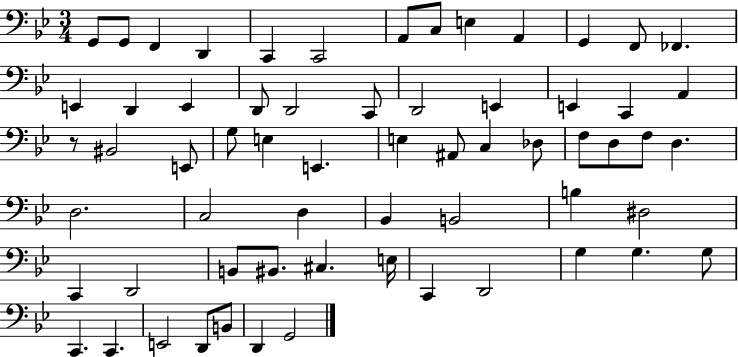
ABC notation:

X:1
T:
M:3/4
L:1/8
K:Bb clef=bass
G,, G,, F,,2 D,,2 | C,,2 C,,4 | A,, C, =E,2 A,,2 | G,,2 F,, _F,,3 |
=E,,2 D,,2 =E,,2 | D,, D,,4 C,, | D,,4 =E,,2 | =E,,2 C,,2 A,,2 |
z ^B,,4 =E,, | G, =E,2 =E,,3 | =E,2 ^A,, C,2 _D, | F, D, F, D,3 |
D,6 | C,4 D,2 | B,,2 =B,,4 | =B,2 ^D,4 |
C,,2 D,,4 | =B,, ^B,,3/2 ^C,3 =E,/2 | C,,2 D,,4 | G,2 G,3 G, |
C,,3 C,,3 | =E,,4 D,, =B,, | D,,2 G,,4 |]